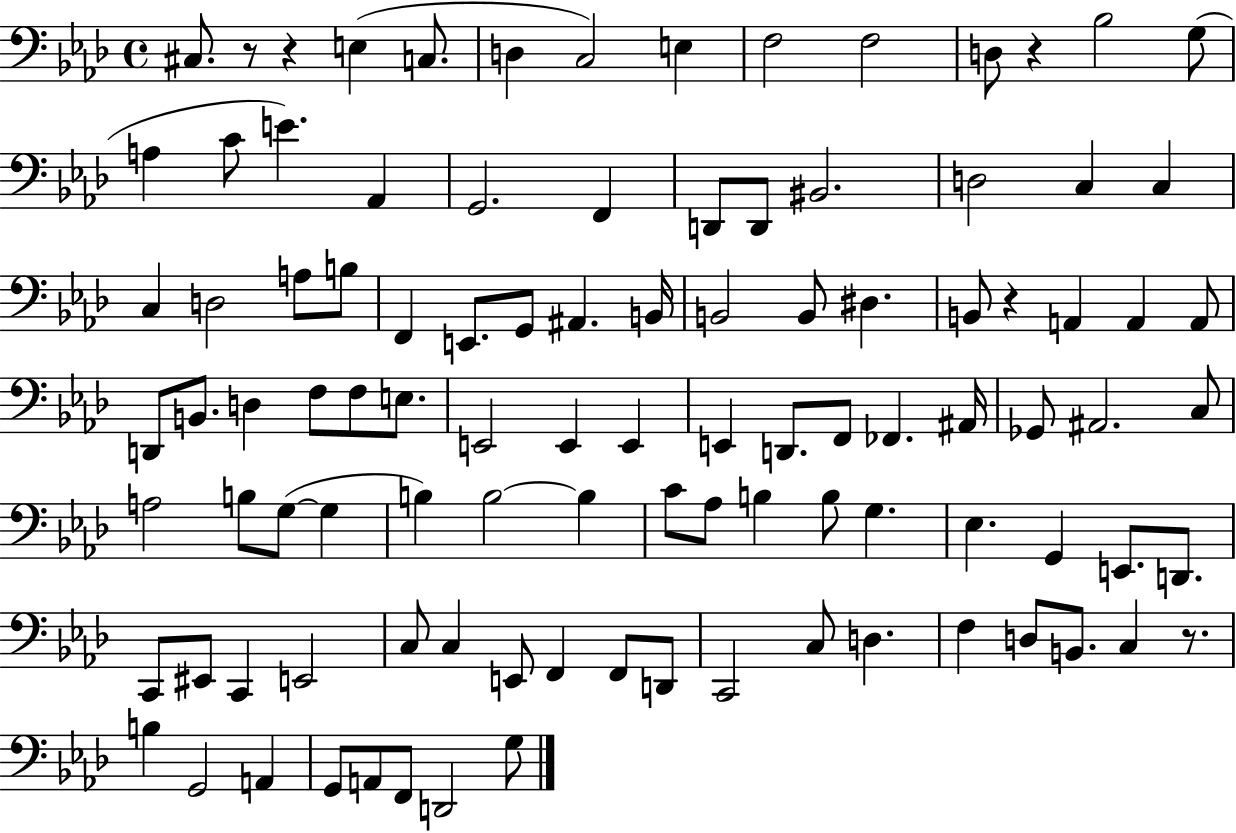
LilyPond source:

{
  \clef bass
  \time 4/4
  \defaultTimeSignature
  \key aes \major
  cis8. r8 r4 e4( c8. | d4 c2) e4 | f2 f2 | d8 r4 bes2 g8( | \break a4 c'8 e'4.) aes,4 | g,2. f,4 | d,8 d,8 bis,2. | d2 c4 c4 | \break c4 d2 a8 b8 | f,4 e,8. g,8 ais,4. b,16 | b,2 b,8 dis4. | b,8 r4 a,4 a,4 a,8 | \break d,8 b,8. d4 f8 f8 e8. | e,2 e,4 e,4 | e,4 d,8. f,8 fes,4. ais,16 | ges,8 ais,2. c8 | \break a2 b8 g8~( g4 | b4) b2~ b4 | c'8 aes8 b4 b8 g4. | ees4. g,4 e,8. d,8. | \break c,8 eis,8 c,4 e,2 | c8 c4 e,8 f,4 f,8 d,8 | c,2 c8 d4. | f4 d8 b,8. c4 r8. | \break b4 g,2 a,4 | g,8 a,8 f,8 d,2 g8 | \bar "|."
}